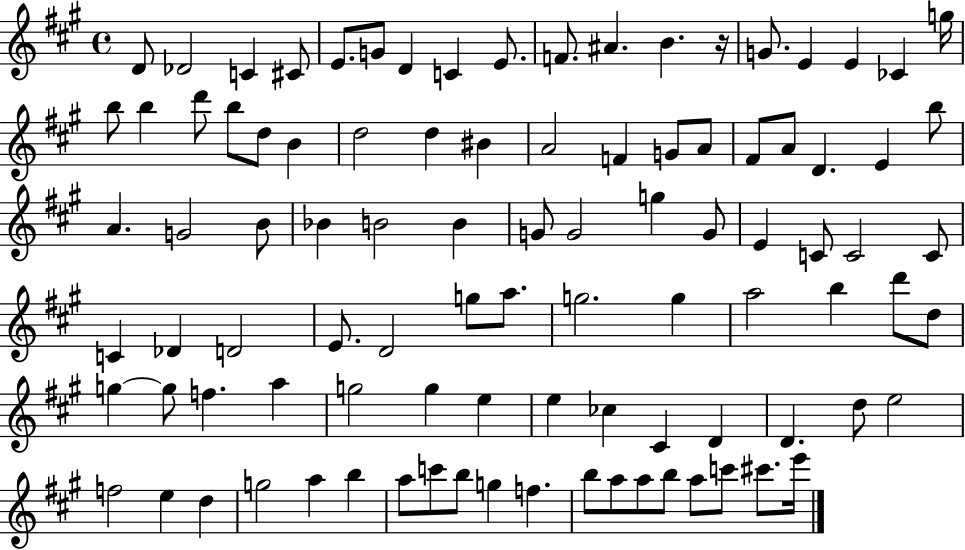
D4/e Db4/h C4/q C#4/e E4/e. G4/e D4/q C4/q E4/e. F4/e. A#4/q. B4/q. R/s G4/e. E4/q E4/q Cb4/q G5/s B5/e B5/q D6/e B5/e D5/e B4/q D5/h D5/q B#4/q A4/h F4/q G4/e A4/e F#4/e A4/e D4/q. E4/q B5/e A4/q. G4/h B4/e Bb4/q B4/h B4/q G4/e G4/h G5/q G4/e E4/q C4/e C4/h C4/e C4/q Db4/q D4/h E4/e. D4/h G5/e A5/e. G5/h. G5/q A5/h B5/q D6/e D5/e G5/q G5/e F5/q. A5/q G5/h G5/q E5/q E5/q Cb5/q C#4/q D4/q D4/q. D5/e E5/h F5/h E5/q D5/q G5/h A5/q B5/q A5/e C6/e B5/e G5/q F5/q. B5/e A5/e A5/e B5/e A5/e C6/e C#6/e. E6/s